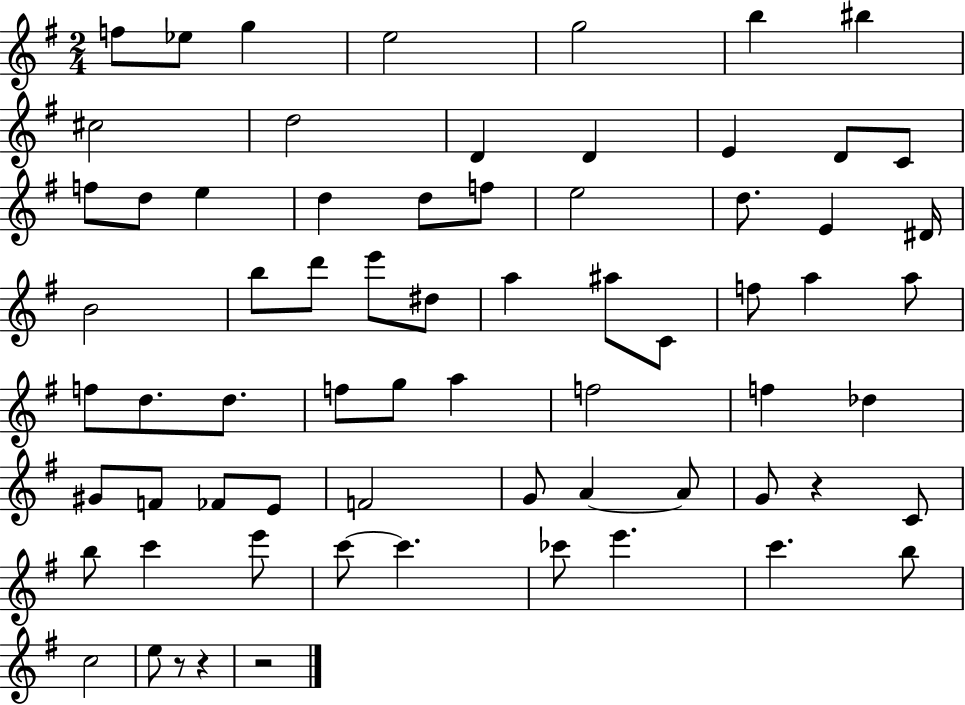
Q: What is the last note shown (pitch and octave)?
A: E5